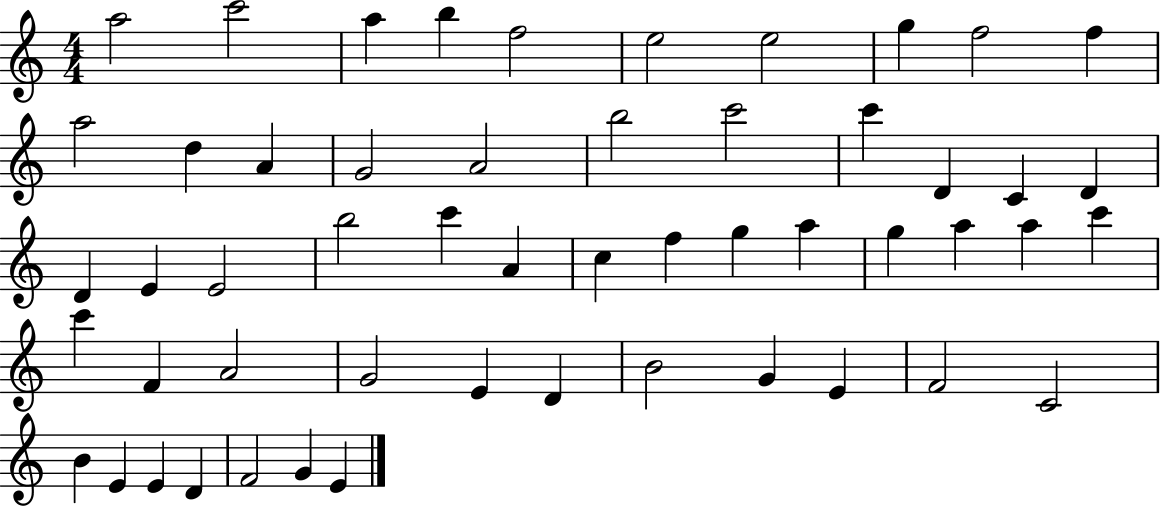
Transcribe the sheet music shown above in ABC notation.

X:1
T:
M:4/4
L:1/8
K:C
a4 c'4 | a2 b2 f4 | e4 e4 | g2 f4 f2 |
a4 d2 A2 | G4 A4 | b4 c'4 | c'2 D2 C2 D2 |
D2 E2 E4 | b4 c'2 A2 | c2 f2 g2 a2 | g2 a2 a2 c'2 |
c'2 F2 A4 | G4 E2 D2 | B4 G2 E2 | F4 C4 |
B2 E2 E2 D2 | F4 G2 E2 |]